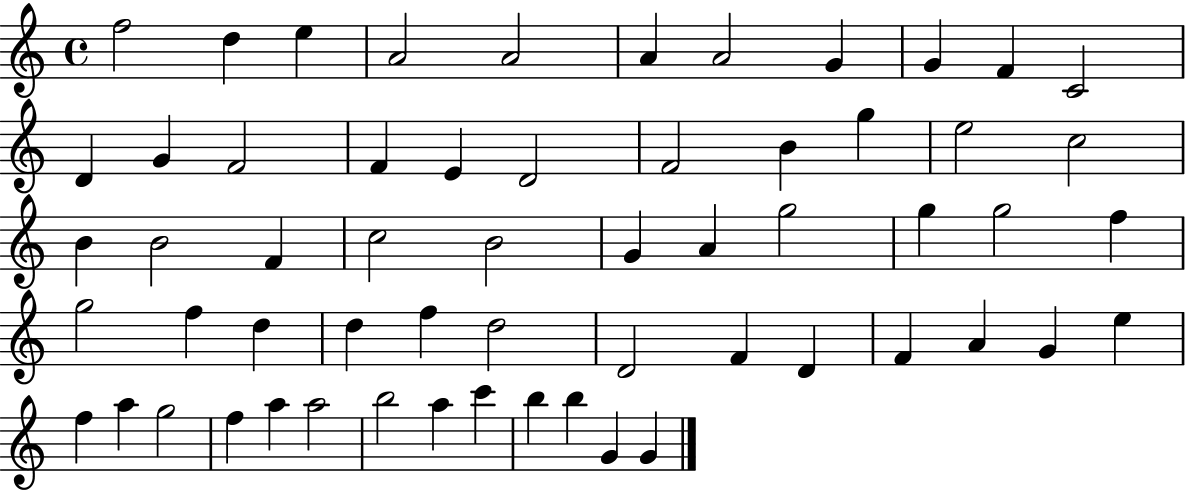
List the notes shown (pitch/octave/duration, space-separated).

F5/h D5/q E5/q A4/h A4/h A4/q A4/h G4/q G4/q F4/q C4/h D4/q G4/q F4/h F4/q E4/q D4/h F4/h B4/q G5/q E5/h C5/h B4/q B4/h F4/q C5/h B4/h G4/q A4/q G5/h G5/q G5/h F5/q G5/h F5/q D5/q D5/q F5/q D5/h D4/h F4/q D4/q F4/q A4/q G4/q E5/q F5/q A5/q G5/h F5/q A5/q A5/h B5/h A5/q C6/q B5/q B5/q G4/q G4/q